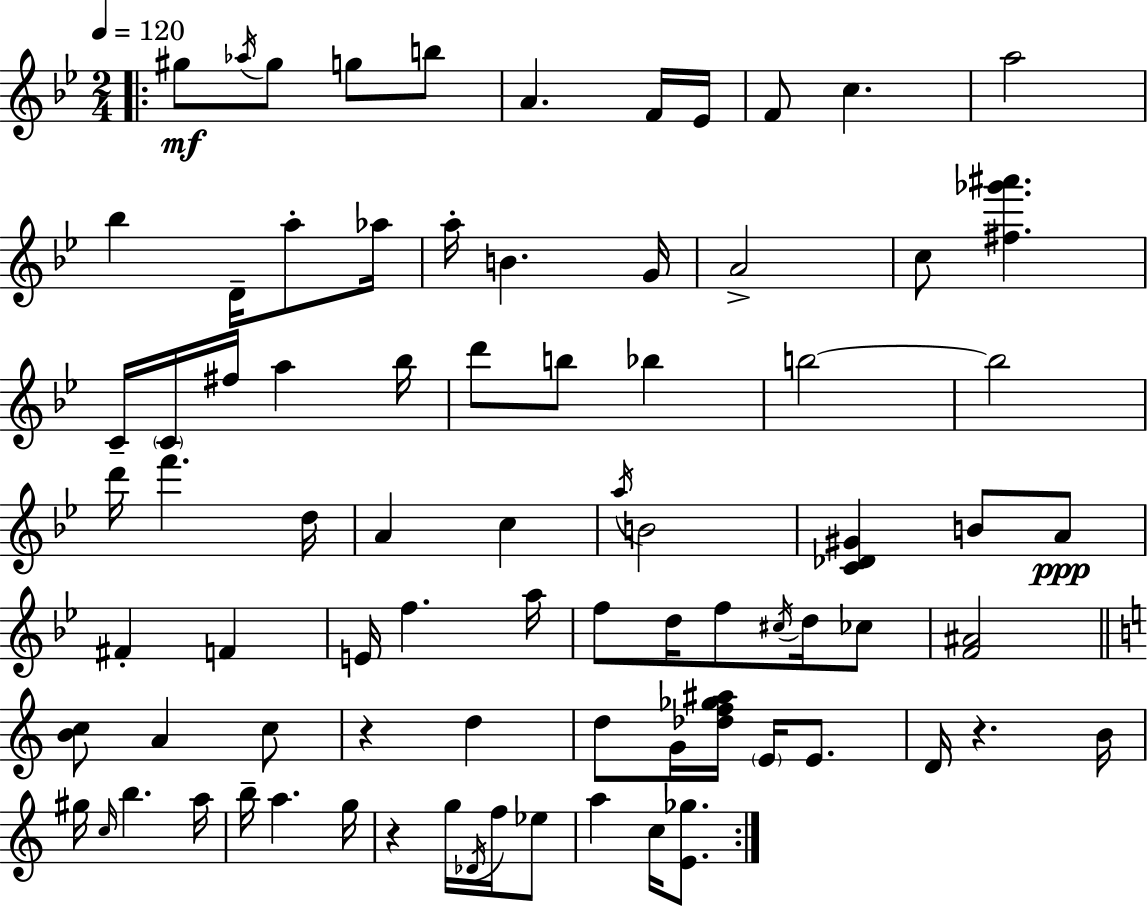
G#5/e {Ab5/s} G#5/e G5/e B5/e A4/q. F4/s Eb4/s F4/e C5/q. A5/h Bb5/q D4/s A5/e Ab5/s A5/s B4/q. G4/s A4/h C5/e [F#5,Gb6,A#6]/q. C4/s C4/s F#5/s A5/q Bb5/s D6/e B5/e Bb5/q B5/h B5/h D6/s F6/q. D5/s A4/q C5/q {A5/s} B4/h [C4,Db4,G#4]/q B4/e A4/e F#4/q F4/q E4/s F5/q. A5/s F5/e D5/s F5/e {C#5/s} D5/s Cb5/e [F4,A#4]/h [B4,C5]/e A4/q C5/e R/q D5/q D5/e G4/s [Db5,F5,Gb5,A#5]/s E4/s E4/e. D4/s R/q. B4/s G#5/s {C5/s} B5/q. A5/s B5/s A5/q. G5/s R/q G5/s {Db4/s} F5/s Eb5/e A5/q C5/s [E4,Gb5]/e.